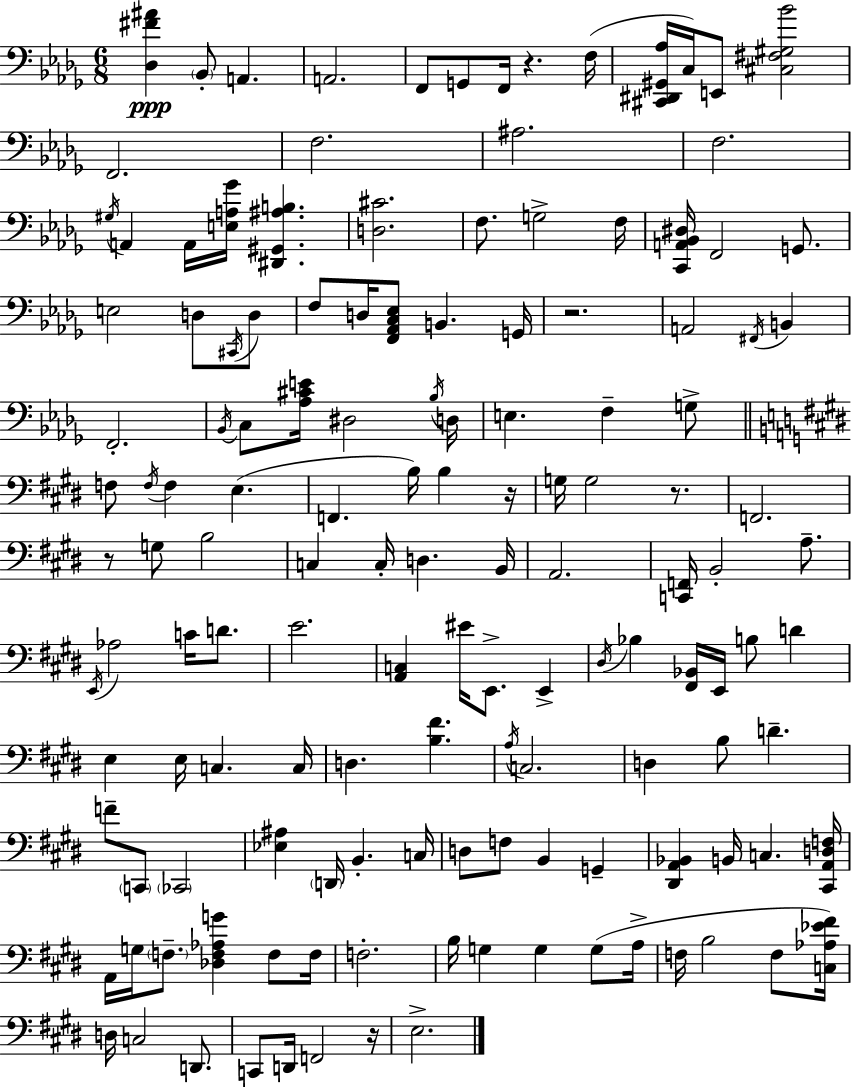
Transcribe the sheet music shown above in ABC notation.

X:1
T:
M:6/8
L:1/8
K:Bbm clef=bass
!ppp![D,^F^A]2 .B,, =A,,3 | =A,,6 | F,, =G,, F,,/2 z3 (F,/2 | [^C,,^D,,^G,,A,]/2 =C,/2) =E,, [^C,^F,^G,B]4 |
F,,6 | F,6 | ^A,6 | F,6 |
{/^G,/2} =A,,2 =A,,/2 [=E,=A,_G]/2 [^D,,^G,,^A,=B,]3 | [=D,^C]6 | F,3/2 !accent!=G,4 F,/2 | [C,,=A,,B,,^D,]/2 F,,4 =G,,3/2 |
=E,4 =D, {/^C,,/2} =D, | F, =D,/2 [F,,A,,C,E,] =B,,3 =G,,/2 | z6 | =A,,4 {/^F,,/2} =B,,2 |
.F,,6 | {/B,,/2} C, [A,^C=E]/2 ^D,4 {/B,/2} =D,/2 | =E,3 !tenuto!F,2 !accent!=G, ||
K:E clef=bass
=F, {/=F,/2} =F,2 (E,3 | =F,,3 B,/2) B,2 z/2 | =G,/2 =G,4 z3/2 | =F,,6 |
z =G, B,4 | =C,2 .=C,/2 =D,3 B,,/2 | A,,6 | [=C,,=F,,]/2 .B,,4 !tenuto!A,3/2 |
{/E,,/2} _A,4 =C/2 =D3/2 | E6 | [A,,=C,]2 ^E/2 !accent!=E,,3/2 !accent!=E,,2 | {/D,/2} _B,2 [F,,_B,,]/2 E,,/2 =B, =D2 |
E,2 E,/2 =C,3 =C,/2 | =D,3 [B,F]3 | {/A,/2} =C,6 | =D,2 B, !tenuto!=D3 |
!tenuto!=F =C,, _C,,4 | [_E,^A,]2 =D,,/2 .B,,3 =C,/2 | =D, =F, B,,2 !tenuto!=G,,2 | [D,,A,,_B,,]2 =B,,/2 =C,3 [^C,,A,,=D,=F,]/2 |
A,,/2 =G,/2 !tenuto!=F,3/2 [_D,=F,_A,=G]2 =F, =F,/2 | .=F,6 | B,/2 =G,2 =G,2 (=G, !accent!A,/2 | =F,/2 B,4 =F, [=C,_A,_E^F]/2) |
=D,/2 =C,4 =D,,3/2 | =C,, =D,,/2 =F,,4 z/2 | !accent!E,6 |]